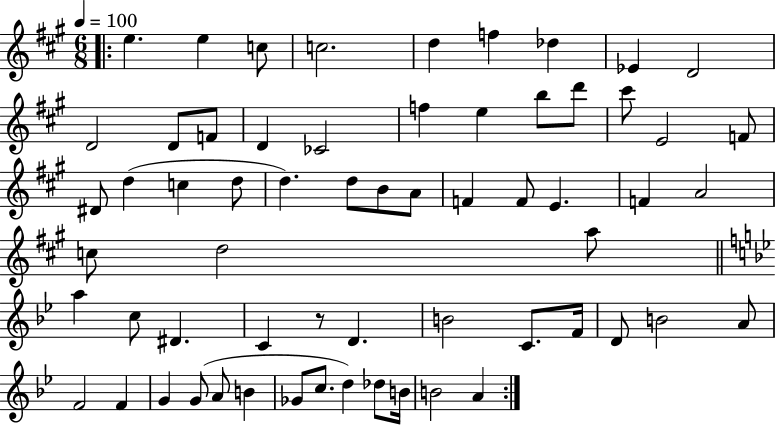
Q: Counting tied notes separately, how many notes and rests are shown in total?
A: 62